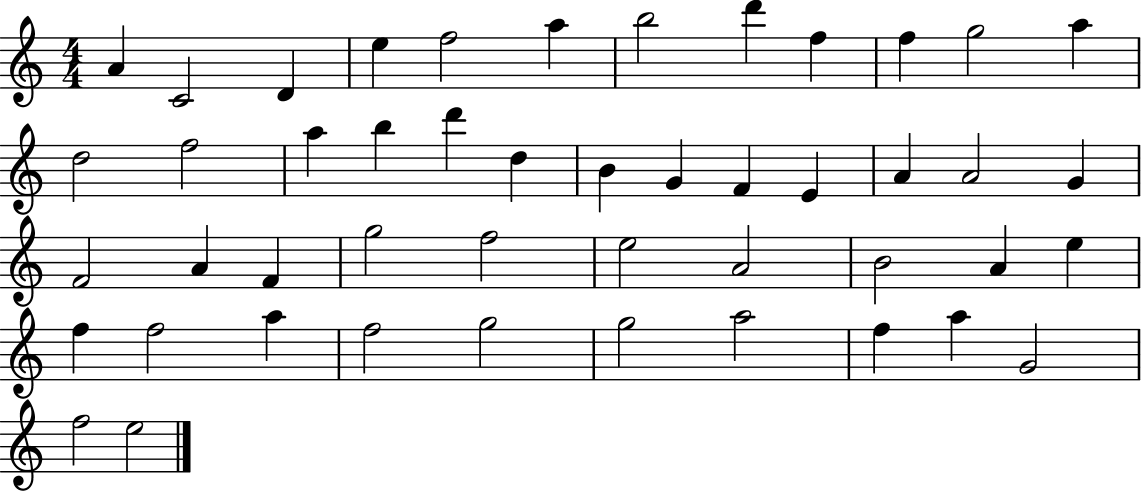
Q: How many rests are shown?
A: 0